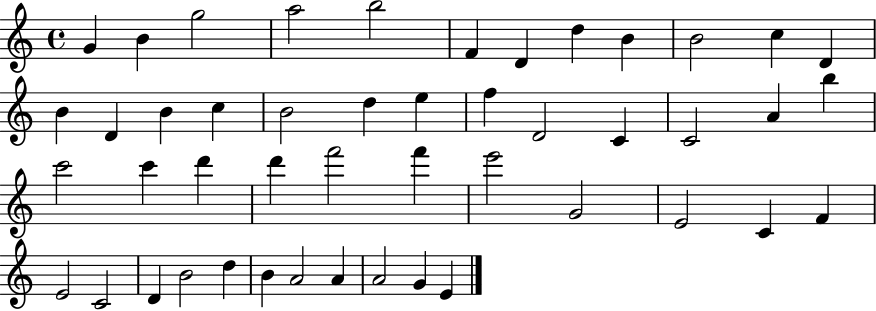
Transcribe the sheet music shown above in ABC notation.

X:1
T:
M:C
L:1/8
K:C
G2 B2 g4 | a4 b4 | F2 D2 d2 B2 | B4 c2 D2 |
B2 D2 B2 c2 | B4 d2 e2 | f2 D4 C2 | C4 A2 b2 |
c'4 c'2 d'2 | d'2 f'4 f'2 | e'4 G4 | E4 C2 F2 |
E4 C4 | D2 B4 d2 | B2 A4 A2 | A4 G2 E2 |]